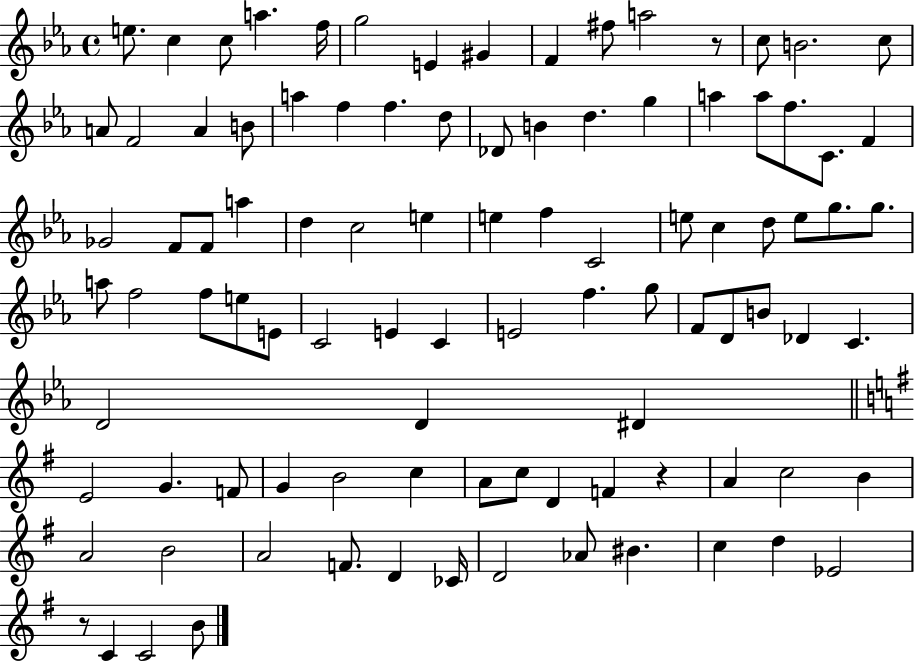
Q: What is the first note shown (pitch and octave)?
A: E5